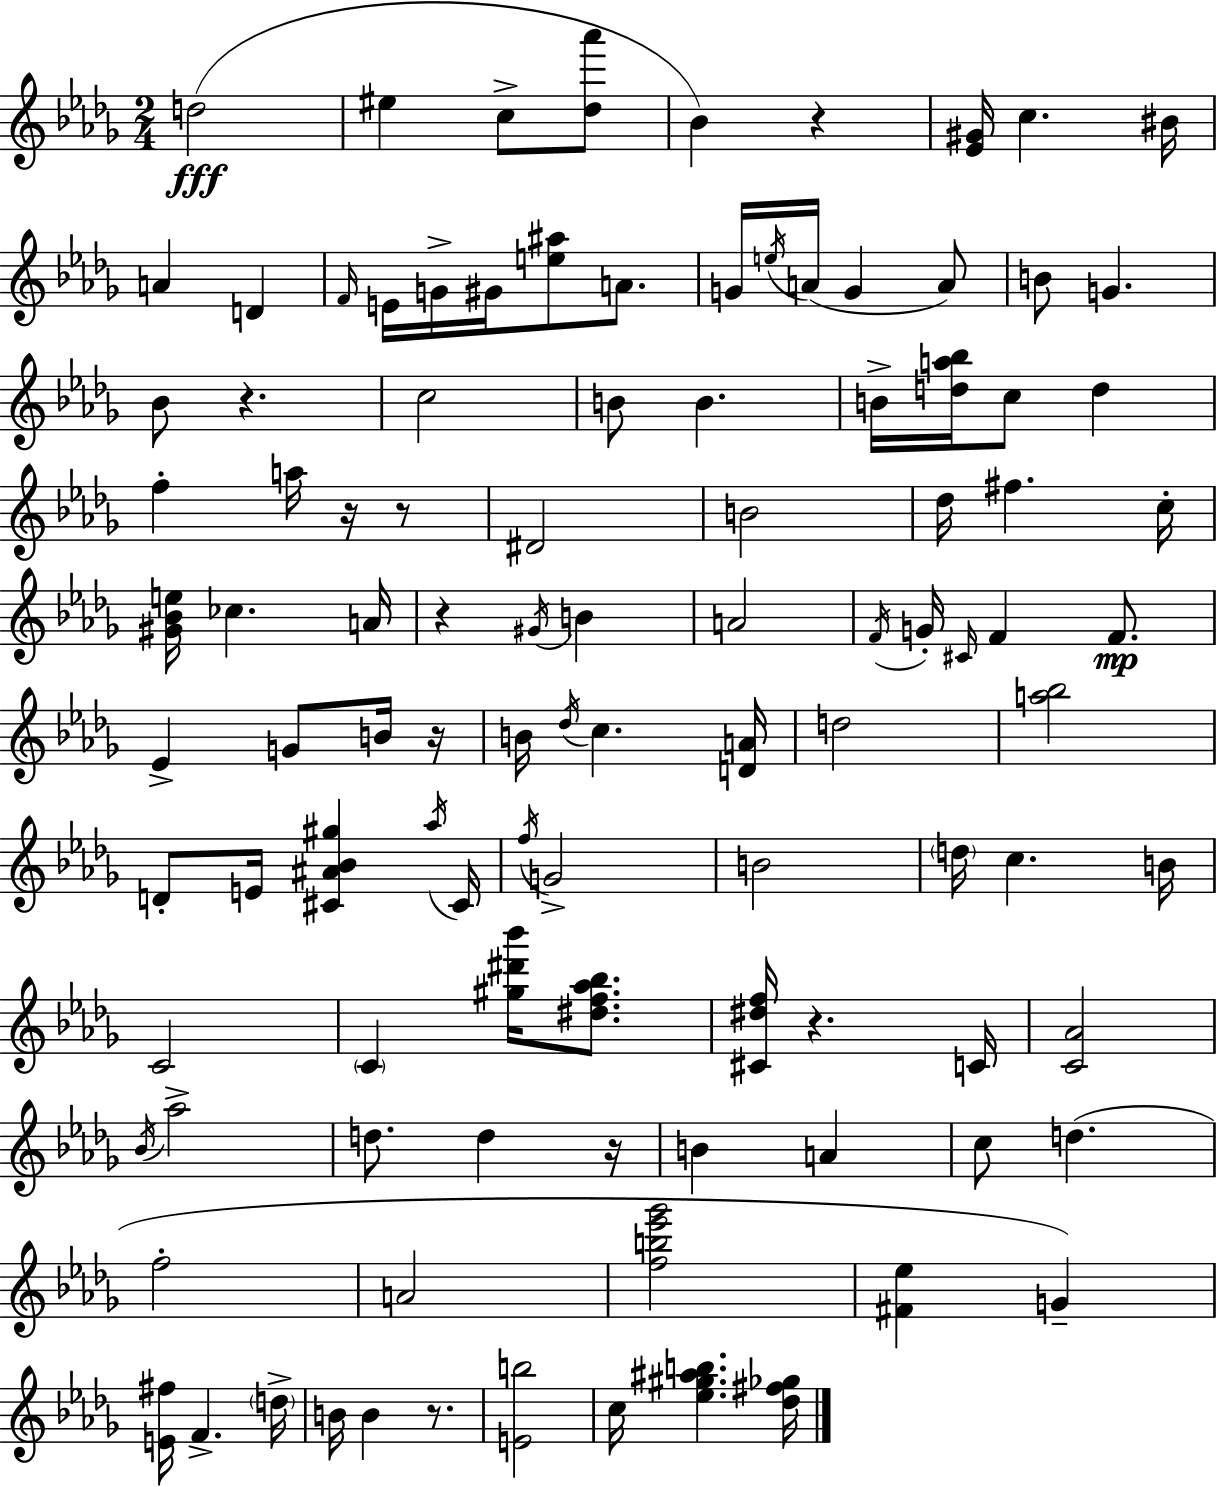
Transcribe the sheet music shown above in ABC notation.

X:1
T:
M:2/4
L:1/8
K:Bbm
(!fff!=d4 | ^e2 !accent!c [da'] | B2) z2 | [E^G]/2 c3 ^B/2 |
=A2 =D2 | {F/2} =E/2 !accent!=G/2 ^G/2 [=e^a] =A3/2 | =G/2 {/=e/2} (=A/2 =G2 =A) | =B =G3 |
B z3 | c4 | =B =B3 | !accent!=B/2 [=d=a_b]/2 c =d2 |
.f2 =a/2 z/2 z | ^D4 | =B4 | d/2 ^f3 .c/2 |
[^GB=e]/2 _c3 =A/2 | z2 {/^G/2} =B2 | =A4 | {/F/2} .=G/2 {^C/2} F2 !mp!F3/2 |
!accent!E2 =G =B/2 z/2 | =B/2 {/d/2} c3 [=D=A]/2 | =d4 | [=ab]4 |
.=D =E/2 [^C^AB^g]2 {/_a/2} ^C/2 | {/f/2} !accent!=G4 | =B4 | =d/2 c3 =B/2 |
C4 | C2 [^g^d'b']/2 [^dfab]3/2 | [^C^df]/2 z3 =C/2 | [CA]4 |
{/B/2} !accent!a4 | =d3/2 =d2 z/2 | =B2 =A2 | c (=d3 |
.f4 | =A4 | [f=be'g']4 | [^Fe]2 !tenuto!=G2) |
[=E^f]/2 !accent!=F3 !accent!=d/2 | =B/2 =B2 z3/2 | [=E=b]4 | c/2 [e^g^a=b]3 [d^f_g]/2 |]